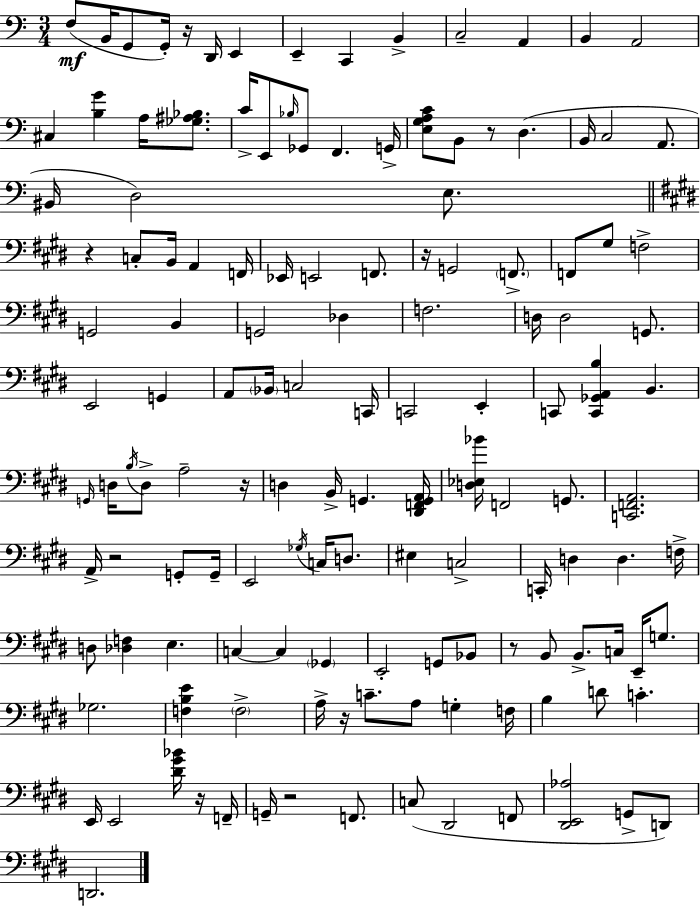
F3/e B2/s G2/e G2/s R/s D2/s E2/q E2/q C2/q B2/q C3/h A2/q B2/q A2/h C#3/q [B3,G4]/q A3/s [Gb3,A#3,Bb3]/e. C4/s E2/e {Bb3/s} Gb2/e F2/q. G2/s [E3,G3,A3,C4]/e B2/e R/e D3/q. B2/s C3/h A2/e. B#2/s D3/h E3/e. R/q C3/e B2/s A2/q F2/s Eb2/s E2/h F2/e. R/s G2/h F2/e. F2/e G#3/e F3/h G2/h B2/q G2/h Db3/q F3/h. D3/s D3/h G2/e. E2/h G2/q A2/e Bb2/s C3/h C2/s C2/h E2/q C2/e [C2,Gb2,A2,B3]/q B2/q. {G2/s} D3/s {B3/s} D3/e A3/h R/s D3/q B2/s G2/q. [D#2,F2,G2,A2]/s [D3,Eb3,Bb4]/s F2/h G2/e. [C2,F2,A2]/h. A2/s R/h G2/e G2/s E2/h {Gb3/s} C3/s D3/e. E#3/q C3/h C2/s D3/q D3/q. F3/s D3/e [Db3,F3]/q E3/q. C3/q C3/q Gb2/q E2/h G2/e Bb2/e R/e B2/e B2/e. C3/s E2/s G3/e. Gb3/h. [F3,B3,E4]/q F3/h A3/s R/s C4/e. A3/e G3/q F3/s B3/q D4/e C4/q. E2/s E2/h [D#4,G#4,Bb4]/s R/s F2/s G2/s R/h F2/e. C3/e D#2/h F2/e [D#2,E2,Ab3]/h G2/e D2/e D2/h.